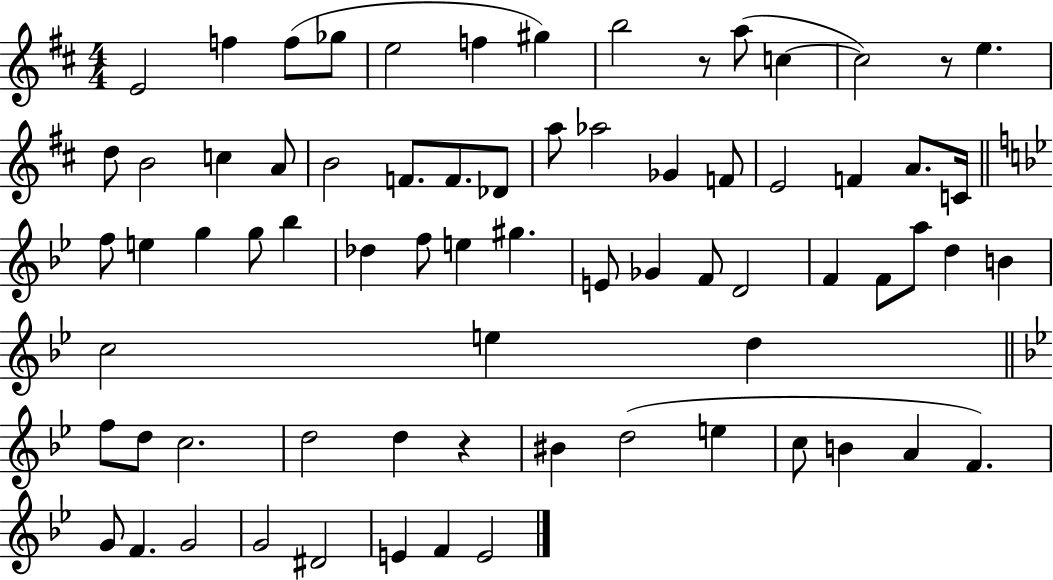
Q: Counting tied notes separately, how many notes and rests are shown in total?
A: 72